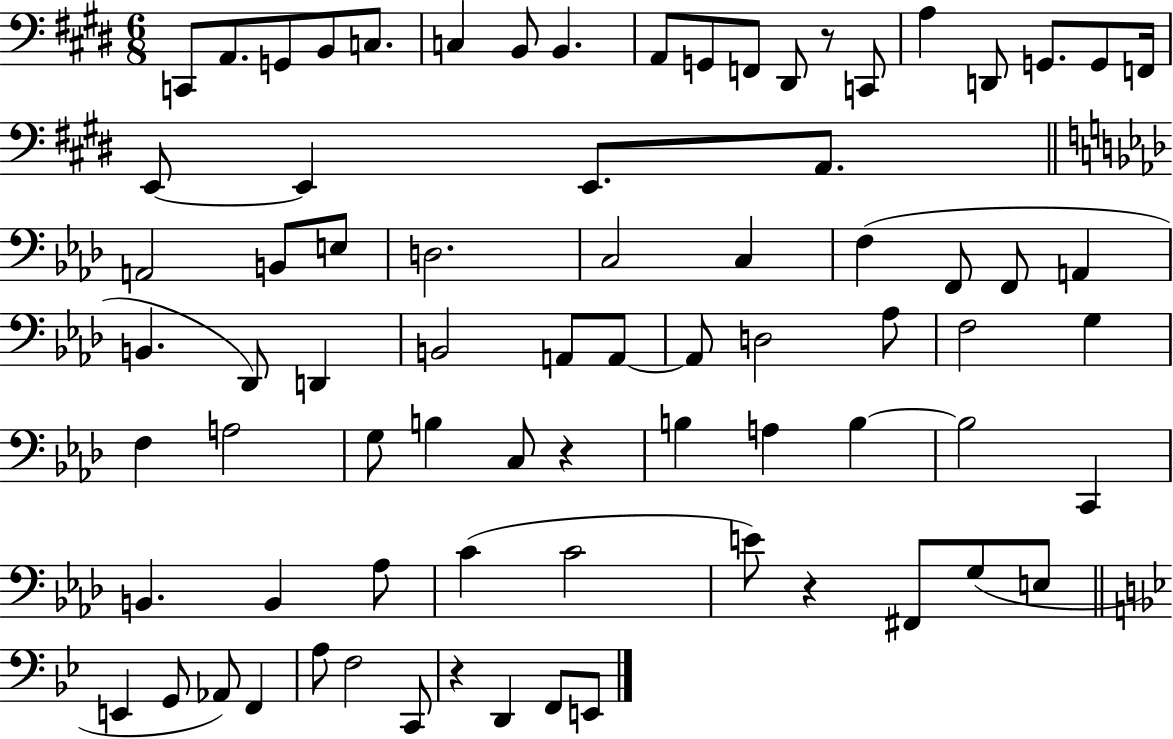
{
  \clef bass
  \numericTimeSignature
  \time 6/8
  \key e \major
  c,8 a,8. g,8 b,8 c8. | c4 b,8 b,4. | a,8 g,8 f,8 dis,8 r8 c,8 | a4 d,8 g,8. g,8 f,16 | \break e,8~ e,4 e,8. a,8. | \bar "||" \break \key f \minor a,2 b,8 e8 | d2. | c2 c4 | f4( f,8 f,8 a,4 | \break b,4. des,8) d,4 | b,2 a,8 a,8~ | a,8 d2 aes8 | f2 g4 | \break f4 a2 | g8 b4 c8 r4 | b4 a4 b4~ | b2 c,4 | \break b,4. b,4 aes8 | c'4( c'2 | e'8) r4 fis,8 g8( e8 | \bar "||" \break \key bes \major e,4 g,8 aes,8) f,4 | a8 f2 c,8 | r4 d,4 f,8 e,8 | \bar "|."
}